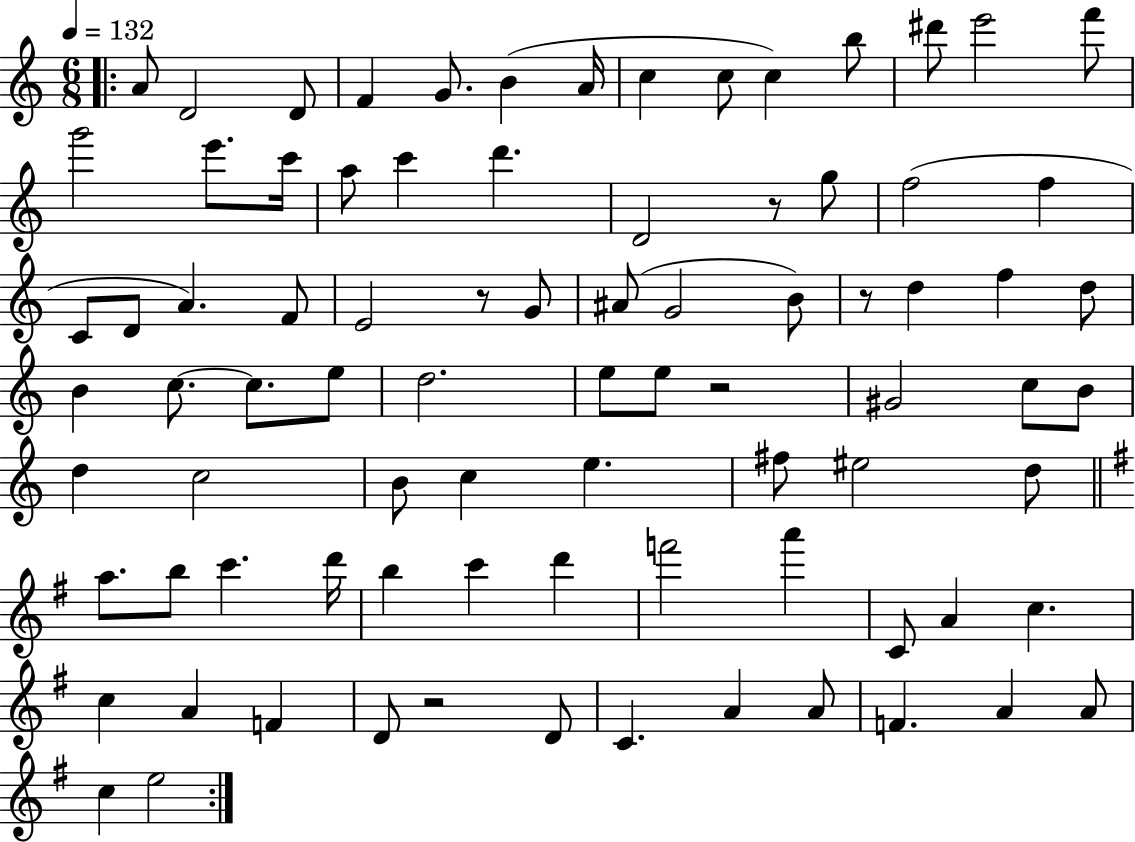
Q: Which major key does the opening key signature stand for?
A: C major